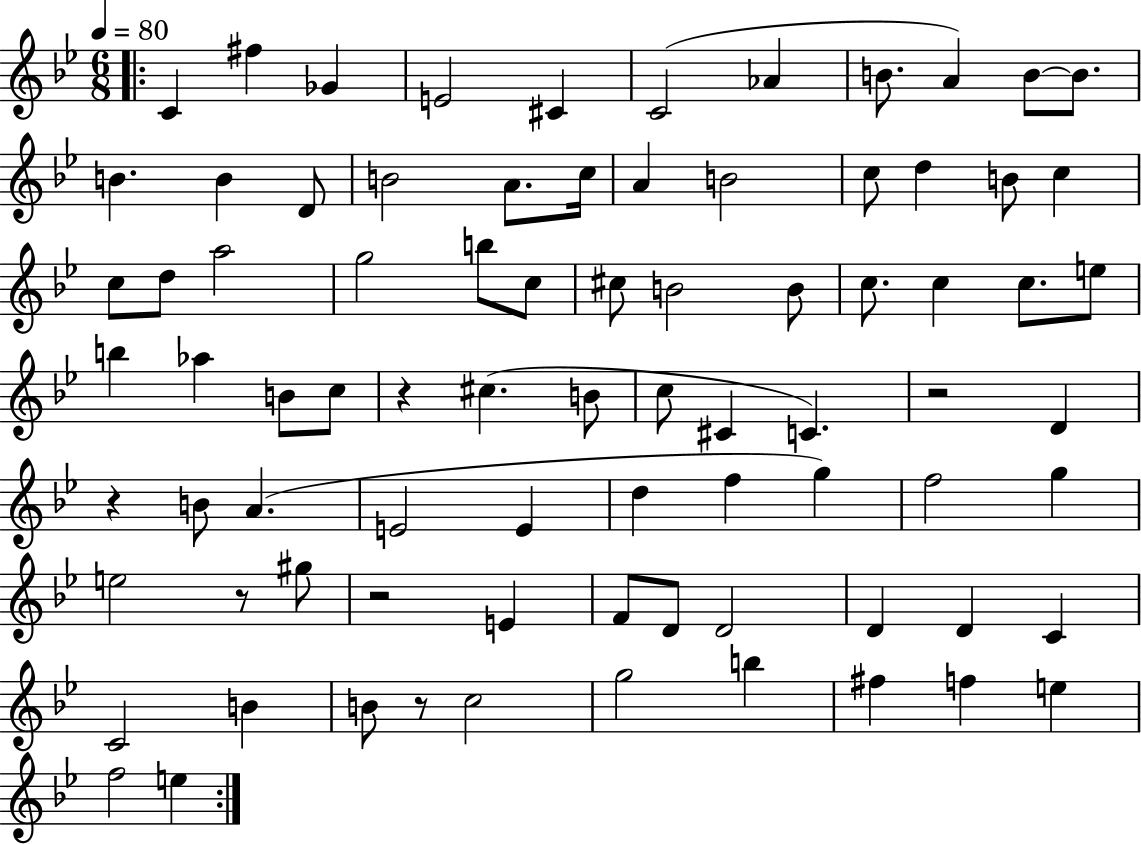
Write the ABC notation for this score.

X:1
T:
M:6/8
L:1/8
Q:1/4=80
K:Bb
|: C2 ^f2 _G2 | =E4 ^C2 | (C4 _A2 | =B3/2 A2) =B- =B3/2 |
=B3 =B2 D | =B4 A3/2 c/2 | A2 =B4 | c d2 =B c2 |
c d a4 | g4 =b c | ^c =B4 =B | c3/2 c2 c3/2 =e |
=b2 _a2 =B c | z2 (^c3 =B | c ^C2 =C3) | z4 D2 |
z2 =B (A3 | =E4 =E2 | d2 f2 g2) | f4 g2 |
=e4 z ^g | z4 =E2 | F D D4 | D2 D2 C2 |
C4 =B2 | =B z c4 | g4 =b2 | ^f2 =f2 =e2 |
f4 =e2 :|